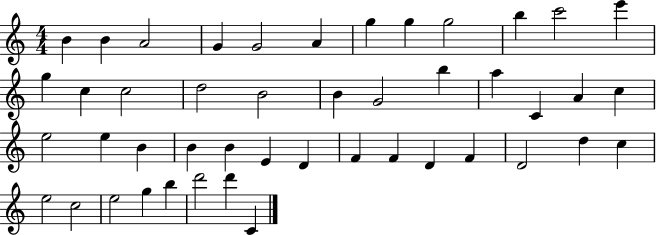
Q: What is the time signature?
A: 4/4